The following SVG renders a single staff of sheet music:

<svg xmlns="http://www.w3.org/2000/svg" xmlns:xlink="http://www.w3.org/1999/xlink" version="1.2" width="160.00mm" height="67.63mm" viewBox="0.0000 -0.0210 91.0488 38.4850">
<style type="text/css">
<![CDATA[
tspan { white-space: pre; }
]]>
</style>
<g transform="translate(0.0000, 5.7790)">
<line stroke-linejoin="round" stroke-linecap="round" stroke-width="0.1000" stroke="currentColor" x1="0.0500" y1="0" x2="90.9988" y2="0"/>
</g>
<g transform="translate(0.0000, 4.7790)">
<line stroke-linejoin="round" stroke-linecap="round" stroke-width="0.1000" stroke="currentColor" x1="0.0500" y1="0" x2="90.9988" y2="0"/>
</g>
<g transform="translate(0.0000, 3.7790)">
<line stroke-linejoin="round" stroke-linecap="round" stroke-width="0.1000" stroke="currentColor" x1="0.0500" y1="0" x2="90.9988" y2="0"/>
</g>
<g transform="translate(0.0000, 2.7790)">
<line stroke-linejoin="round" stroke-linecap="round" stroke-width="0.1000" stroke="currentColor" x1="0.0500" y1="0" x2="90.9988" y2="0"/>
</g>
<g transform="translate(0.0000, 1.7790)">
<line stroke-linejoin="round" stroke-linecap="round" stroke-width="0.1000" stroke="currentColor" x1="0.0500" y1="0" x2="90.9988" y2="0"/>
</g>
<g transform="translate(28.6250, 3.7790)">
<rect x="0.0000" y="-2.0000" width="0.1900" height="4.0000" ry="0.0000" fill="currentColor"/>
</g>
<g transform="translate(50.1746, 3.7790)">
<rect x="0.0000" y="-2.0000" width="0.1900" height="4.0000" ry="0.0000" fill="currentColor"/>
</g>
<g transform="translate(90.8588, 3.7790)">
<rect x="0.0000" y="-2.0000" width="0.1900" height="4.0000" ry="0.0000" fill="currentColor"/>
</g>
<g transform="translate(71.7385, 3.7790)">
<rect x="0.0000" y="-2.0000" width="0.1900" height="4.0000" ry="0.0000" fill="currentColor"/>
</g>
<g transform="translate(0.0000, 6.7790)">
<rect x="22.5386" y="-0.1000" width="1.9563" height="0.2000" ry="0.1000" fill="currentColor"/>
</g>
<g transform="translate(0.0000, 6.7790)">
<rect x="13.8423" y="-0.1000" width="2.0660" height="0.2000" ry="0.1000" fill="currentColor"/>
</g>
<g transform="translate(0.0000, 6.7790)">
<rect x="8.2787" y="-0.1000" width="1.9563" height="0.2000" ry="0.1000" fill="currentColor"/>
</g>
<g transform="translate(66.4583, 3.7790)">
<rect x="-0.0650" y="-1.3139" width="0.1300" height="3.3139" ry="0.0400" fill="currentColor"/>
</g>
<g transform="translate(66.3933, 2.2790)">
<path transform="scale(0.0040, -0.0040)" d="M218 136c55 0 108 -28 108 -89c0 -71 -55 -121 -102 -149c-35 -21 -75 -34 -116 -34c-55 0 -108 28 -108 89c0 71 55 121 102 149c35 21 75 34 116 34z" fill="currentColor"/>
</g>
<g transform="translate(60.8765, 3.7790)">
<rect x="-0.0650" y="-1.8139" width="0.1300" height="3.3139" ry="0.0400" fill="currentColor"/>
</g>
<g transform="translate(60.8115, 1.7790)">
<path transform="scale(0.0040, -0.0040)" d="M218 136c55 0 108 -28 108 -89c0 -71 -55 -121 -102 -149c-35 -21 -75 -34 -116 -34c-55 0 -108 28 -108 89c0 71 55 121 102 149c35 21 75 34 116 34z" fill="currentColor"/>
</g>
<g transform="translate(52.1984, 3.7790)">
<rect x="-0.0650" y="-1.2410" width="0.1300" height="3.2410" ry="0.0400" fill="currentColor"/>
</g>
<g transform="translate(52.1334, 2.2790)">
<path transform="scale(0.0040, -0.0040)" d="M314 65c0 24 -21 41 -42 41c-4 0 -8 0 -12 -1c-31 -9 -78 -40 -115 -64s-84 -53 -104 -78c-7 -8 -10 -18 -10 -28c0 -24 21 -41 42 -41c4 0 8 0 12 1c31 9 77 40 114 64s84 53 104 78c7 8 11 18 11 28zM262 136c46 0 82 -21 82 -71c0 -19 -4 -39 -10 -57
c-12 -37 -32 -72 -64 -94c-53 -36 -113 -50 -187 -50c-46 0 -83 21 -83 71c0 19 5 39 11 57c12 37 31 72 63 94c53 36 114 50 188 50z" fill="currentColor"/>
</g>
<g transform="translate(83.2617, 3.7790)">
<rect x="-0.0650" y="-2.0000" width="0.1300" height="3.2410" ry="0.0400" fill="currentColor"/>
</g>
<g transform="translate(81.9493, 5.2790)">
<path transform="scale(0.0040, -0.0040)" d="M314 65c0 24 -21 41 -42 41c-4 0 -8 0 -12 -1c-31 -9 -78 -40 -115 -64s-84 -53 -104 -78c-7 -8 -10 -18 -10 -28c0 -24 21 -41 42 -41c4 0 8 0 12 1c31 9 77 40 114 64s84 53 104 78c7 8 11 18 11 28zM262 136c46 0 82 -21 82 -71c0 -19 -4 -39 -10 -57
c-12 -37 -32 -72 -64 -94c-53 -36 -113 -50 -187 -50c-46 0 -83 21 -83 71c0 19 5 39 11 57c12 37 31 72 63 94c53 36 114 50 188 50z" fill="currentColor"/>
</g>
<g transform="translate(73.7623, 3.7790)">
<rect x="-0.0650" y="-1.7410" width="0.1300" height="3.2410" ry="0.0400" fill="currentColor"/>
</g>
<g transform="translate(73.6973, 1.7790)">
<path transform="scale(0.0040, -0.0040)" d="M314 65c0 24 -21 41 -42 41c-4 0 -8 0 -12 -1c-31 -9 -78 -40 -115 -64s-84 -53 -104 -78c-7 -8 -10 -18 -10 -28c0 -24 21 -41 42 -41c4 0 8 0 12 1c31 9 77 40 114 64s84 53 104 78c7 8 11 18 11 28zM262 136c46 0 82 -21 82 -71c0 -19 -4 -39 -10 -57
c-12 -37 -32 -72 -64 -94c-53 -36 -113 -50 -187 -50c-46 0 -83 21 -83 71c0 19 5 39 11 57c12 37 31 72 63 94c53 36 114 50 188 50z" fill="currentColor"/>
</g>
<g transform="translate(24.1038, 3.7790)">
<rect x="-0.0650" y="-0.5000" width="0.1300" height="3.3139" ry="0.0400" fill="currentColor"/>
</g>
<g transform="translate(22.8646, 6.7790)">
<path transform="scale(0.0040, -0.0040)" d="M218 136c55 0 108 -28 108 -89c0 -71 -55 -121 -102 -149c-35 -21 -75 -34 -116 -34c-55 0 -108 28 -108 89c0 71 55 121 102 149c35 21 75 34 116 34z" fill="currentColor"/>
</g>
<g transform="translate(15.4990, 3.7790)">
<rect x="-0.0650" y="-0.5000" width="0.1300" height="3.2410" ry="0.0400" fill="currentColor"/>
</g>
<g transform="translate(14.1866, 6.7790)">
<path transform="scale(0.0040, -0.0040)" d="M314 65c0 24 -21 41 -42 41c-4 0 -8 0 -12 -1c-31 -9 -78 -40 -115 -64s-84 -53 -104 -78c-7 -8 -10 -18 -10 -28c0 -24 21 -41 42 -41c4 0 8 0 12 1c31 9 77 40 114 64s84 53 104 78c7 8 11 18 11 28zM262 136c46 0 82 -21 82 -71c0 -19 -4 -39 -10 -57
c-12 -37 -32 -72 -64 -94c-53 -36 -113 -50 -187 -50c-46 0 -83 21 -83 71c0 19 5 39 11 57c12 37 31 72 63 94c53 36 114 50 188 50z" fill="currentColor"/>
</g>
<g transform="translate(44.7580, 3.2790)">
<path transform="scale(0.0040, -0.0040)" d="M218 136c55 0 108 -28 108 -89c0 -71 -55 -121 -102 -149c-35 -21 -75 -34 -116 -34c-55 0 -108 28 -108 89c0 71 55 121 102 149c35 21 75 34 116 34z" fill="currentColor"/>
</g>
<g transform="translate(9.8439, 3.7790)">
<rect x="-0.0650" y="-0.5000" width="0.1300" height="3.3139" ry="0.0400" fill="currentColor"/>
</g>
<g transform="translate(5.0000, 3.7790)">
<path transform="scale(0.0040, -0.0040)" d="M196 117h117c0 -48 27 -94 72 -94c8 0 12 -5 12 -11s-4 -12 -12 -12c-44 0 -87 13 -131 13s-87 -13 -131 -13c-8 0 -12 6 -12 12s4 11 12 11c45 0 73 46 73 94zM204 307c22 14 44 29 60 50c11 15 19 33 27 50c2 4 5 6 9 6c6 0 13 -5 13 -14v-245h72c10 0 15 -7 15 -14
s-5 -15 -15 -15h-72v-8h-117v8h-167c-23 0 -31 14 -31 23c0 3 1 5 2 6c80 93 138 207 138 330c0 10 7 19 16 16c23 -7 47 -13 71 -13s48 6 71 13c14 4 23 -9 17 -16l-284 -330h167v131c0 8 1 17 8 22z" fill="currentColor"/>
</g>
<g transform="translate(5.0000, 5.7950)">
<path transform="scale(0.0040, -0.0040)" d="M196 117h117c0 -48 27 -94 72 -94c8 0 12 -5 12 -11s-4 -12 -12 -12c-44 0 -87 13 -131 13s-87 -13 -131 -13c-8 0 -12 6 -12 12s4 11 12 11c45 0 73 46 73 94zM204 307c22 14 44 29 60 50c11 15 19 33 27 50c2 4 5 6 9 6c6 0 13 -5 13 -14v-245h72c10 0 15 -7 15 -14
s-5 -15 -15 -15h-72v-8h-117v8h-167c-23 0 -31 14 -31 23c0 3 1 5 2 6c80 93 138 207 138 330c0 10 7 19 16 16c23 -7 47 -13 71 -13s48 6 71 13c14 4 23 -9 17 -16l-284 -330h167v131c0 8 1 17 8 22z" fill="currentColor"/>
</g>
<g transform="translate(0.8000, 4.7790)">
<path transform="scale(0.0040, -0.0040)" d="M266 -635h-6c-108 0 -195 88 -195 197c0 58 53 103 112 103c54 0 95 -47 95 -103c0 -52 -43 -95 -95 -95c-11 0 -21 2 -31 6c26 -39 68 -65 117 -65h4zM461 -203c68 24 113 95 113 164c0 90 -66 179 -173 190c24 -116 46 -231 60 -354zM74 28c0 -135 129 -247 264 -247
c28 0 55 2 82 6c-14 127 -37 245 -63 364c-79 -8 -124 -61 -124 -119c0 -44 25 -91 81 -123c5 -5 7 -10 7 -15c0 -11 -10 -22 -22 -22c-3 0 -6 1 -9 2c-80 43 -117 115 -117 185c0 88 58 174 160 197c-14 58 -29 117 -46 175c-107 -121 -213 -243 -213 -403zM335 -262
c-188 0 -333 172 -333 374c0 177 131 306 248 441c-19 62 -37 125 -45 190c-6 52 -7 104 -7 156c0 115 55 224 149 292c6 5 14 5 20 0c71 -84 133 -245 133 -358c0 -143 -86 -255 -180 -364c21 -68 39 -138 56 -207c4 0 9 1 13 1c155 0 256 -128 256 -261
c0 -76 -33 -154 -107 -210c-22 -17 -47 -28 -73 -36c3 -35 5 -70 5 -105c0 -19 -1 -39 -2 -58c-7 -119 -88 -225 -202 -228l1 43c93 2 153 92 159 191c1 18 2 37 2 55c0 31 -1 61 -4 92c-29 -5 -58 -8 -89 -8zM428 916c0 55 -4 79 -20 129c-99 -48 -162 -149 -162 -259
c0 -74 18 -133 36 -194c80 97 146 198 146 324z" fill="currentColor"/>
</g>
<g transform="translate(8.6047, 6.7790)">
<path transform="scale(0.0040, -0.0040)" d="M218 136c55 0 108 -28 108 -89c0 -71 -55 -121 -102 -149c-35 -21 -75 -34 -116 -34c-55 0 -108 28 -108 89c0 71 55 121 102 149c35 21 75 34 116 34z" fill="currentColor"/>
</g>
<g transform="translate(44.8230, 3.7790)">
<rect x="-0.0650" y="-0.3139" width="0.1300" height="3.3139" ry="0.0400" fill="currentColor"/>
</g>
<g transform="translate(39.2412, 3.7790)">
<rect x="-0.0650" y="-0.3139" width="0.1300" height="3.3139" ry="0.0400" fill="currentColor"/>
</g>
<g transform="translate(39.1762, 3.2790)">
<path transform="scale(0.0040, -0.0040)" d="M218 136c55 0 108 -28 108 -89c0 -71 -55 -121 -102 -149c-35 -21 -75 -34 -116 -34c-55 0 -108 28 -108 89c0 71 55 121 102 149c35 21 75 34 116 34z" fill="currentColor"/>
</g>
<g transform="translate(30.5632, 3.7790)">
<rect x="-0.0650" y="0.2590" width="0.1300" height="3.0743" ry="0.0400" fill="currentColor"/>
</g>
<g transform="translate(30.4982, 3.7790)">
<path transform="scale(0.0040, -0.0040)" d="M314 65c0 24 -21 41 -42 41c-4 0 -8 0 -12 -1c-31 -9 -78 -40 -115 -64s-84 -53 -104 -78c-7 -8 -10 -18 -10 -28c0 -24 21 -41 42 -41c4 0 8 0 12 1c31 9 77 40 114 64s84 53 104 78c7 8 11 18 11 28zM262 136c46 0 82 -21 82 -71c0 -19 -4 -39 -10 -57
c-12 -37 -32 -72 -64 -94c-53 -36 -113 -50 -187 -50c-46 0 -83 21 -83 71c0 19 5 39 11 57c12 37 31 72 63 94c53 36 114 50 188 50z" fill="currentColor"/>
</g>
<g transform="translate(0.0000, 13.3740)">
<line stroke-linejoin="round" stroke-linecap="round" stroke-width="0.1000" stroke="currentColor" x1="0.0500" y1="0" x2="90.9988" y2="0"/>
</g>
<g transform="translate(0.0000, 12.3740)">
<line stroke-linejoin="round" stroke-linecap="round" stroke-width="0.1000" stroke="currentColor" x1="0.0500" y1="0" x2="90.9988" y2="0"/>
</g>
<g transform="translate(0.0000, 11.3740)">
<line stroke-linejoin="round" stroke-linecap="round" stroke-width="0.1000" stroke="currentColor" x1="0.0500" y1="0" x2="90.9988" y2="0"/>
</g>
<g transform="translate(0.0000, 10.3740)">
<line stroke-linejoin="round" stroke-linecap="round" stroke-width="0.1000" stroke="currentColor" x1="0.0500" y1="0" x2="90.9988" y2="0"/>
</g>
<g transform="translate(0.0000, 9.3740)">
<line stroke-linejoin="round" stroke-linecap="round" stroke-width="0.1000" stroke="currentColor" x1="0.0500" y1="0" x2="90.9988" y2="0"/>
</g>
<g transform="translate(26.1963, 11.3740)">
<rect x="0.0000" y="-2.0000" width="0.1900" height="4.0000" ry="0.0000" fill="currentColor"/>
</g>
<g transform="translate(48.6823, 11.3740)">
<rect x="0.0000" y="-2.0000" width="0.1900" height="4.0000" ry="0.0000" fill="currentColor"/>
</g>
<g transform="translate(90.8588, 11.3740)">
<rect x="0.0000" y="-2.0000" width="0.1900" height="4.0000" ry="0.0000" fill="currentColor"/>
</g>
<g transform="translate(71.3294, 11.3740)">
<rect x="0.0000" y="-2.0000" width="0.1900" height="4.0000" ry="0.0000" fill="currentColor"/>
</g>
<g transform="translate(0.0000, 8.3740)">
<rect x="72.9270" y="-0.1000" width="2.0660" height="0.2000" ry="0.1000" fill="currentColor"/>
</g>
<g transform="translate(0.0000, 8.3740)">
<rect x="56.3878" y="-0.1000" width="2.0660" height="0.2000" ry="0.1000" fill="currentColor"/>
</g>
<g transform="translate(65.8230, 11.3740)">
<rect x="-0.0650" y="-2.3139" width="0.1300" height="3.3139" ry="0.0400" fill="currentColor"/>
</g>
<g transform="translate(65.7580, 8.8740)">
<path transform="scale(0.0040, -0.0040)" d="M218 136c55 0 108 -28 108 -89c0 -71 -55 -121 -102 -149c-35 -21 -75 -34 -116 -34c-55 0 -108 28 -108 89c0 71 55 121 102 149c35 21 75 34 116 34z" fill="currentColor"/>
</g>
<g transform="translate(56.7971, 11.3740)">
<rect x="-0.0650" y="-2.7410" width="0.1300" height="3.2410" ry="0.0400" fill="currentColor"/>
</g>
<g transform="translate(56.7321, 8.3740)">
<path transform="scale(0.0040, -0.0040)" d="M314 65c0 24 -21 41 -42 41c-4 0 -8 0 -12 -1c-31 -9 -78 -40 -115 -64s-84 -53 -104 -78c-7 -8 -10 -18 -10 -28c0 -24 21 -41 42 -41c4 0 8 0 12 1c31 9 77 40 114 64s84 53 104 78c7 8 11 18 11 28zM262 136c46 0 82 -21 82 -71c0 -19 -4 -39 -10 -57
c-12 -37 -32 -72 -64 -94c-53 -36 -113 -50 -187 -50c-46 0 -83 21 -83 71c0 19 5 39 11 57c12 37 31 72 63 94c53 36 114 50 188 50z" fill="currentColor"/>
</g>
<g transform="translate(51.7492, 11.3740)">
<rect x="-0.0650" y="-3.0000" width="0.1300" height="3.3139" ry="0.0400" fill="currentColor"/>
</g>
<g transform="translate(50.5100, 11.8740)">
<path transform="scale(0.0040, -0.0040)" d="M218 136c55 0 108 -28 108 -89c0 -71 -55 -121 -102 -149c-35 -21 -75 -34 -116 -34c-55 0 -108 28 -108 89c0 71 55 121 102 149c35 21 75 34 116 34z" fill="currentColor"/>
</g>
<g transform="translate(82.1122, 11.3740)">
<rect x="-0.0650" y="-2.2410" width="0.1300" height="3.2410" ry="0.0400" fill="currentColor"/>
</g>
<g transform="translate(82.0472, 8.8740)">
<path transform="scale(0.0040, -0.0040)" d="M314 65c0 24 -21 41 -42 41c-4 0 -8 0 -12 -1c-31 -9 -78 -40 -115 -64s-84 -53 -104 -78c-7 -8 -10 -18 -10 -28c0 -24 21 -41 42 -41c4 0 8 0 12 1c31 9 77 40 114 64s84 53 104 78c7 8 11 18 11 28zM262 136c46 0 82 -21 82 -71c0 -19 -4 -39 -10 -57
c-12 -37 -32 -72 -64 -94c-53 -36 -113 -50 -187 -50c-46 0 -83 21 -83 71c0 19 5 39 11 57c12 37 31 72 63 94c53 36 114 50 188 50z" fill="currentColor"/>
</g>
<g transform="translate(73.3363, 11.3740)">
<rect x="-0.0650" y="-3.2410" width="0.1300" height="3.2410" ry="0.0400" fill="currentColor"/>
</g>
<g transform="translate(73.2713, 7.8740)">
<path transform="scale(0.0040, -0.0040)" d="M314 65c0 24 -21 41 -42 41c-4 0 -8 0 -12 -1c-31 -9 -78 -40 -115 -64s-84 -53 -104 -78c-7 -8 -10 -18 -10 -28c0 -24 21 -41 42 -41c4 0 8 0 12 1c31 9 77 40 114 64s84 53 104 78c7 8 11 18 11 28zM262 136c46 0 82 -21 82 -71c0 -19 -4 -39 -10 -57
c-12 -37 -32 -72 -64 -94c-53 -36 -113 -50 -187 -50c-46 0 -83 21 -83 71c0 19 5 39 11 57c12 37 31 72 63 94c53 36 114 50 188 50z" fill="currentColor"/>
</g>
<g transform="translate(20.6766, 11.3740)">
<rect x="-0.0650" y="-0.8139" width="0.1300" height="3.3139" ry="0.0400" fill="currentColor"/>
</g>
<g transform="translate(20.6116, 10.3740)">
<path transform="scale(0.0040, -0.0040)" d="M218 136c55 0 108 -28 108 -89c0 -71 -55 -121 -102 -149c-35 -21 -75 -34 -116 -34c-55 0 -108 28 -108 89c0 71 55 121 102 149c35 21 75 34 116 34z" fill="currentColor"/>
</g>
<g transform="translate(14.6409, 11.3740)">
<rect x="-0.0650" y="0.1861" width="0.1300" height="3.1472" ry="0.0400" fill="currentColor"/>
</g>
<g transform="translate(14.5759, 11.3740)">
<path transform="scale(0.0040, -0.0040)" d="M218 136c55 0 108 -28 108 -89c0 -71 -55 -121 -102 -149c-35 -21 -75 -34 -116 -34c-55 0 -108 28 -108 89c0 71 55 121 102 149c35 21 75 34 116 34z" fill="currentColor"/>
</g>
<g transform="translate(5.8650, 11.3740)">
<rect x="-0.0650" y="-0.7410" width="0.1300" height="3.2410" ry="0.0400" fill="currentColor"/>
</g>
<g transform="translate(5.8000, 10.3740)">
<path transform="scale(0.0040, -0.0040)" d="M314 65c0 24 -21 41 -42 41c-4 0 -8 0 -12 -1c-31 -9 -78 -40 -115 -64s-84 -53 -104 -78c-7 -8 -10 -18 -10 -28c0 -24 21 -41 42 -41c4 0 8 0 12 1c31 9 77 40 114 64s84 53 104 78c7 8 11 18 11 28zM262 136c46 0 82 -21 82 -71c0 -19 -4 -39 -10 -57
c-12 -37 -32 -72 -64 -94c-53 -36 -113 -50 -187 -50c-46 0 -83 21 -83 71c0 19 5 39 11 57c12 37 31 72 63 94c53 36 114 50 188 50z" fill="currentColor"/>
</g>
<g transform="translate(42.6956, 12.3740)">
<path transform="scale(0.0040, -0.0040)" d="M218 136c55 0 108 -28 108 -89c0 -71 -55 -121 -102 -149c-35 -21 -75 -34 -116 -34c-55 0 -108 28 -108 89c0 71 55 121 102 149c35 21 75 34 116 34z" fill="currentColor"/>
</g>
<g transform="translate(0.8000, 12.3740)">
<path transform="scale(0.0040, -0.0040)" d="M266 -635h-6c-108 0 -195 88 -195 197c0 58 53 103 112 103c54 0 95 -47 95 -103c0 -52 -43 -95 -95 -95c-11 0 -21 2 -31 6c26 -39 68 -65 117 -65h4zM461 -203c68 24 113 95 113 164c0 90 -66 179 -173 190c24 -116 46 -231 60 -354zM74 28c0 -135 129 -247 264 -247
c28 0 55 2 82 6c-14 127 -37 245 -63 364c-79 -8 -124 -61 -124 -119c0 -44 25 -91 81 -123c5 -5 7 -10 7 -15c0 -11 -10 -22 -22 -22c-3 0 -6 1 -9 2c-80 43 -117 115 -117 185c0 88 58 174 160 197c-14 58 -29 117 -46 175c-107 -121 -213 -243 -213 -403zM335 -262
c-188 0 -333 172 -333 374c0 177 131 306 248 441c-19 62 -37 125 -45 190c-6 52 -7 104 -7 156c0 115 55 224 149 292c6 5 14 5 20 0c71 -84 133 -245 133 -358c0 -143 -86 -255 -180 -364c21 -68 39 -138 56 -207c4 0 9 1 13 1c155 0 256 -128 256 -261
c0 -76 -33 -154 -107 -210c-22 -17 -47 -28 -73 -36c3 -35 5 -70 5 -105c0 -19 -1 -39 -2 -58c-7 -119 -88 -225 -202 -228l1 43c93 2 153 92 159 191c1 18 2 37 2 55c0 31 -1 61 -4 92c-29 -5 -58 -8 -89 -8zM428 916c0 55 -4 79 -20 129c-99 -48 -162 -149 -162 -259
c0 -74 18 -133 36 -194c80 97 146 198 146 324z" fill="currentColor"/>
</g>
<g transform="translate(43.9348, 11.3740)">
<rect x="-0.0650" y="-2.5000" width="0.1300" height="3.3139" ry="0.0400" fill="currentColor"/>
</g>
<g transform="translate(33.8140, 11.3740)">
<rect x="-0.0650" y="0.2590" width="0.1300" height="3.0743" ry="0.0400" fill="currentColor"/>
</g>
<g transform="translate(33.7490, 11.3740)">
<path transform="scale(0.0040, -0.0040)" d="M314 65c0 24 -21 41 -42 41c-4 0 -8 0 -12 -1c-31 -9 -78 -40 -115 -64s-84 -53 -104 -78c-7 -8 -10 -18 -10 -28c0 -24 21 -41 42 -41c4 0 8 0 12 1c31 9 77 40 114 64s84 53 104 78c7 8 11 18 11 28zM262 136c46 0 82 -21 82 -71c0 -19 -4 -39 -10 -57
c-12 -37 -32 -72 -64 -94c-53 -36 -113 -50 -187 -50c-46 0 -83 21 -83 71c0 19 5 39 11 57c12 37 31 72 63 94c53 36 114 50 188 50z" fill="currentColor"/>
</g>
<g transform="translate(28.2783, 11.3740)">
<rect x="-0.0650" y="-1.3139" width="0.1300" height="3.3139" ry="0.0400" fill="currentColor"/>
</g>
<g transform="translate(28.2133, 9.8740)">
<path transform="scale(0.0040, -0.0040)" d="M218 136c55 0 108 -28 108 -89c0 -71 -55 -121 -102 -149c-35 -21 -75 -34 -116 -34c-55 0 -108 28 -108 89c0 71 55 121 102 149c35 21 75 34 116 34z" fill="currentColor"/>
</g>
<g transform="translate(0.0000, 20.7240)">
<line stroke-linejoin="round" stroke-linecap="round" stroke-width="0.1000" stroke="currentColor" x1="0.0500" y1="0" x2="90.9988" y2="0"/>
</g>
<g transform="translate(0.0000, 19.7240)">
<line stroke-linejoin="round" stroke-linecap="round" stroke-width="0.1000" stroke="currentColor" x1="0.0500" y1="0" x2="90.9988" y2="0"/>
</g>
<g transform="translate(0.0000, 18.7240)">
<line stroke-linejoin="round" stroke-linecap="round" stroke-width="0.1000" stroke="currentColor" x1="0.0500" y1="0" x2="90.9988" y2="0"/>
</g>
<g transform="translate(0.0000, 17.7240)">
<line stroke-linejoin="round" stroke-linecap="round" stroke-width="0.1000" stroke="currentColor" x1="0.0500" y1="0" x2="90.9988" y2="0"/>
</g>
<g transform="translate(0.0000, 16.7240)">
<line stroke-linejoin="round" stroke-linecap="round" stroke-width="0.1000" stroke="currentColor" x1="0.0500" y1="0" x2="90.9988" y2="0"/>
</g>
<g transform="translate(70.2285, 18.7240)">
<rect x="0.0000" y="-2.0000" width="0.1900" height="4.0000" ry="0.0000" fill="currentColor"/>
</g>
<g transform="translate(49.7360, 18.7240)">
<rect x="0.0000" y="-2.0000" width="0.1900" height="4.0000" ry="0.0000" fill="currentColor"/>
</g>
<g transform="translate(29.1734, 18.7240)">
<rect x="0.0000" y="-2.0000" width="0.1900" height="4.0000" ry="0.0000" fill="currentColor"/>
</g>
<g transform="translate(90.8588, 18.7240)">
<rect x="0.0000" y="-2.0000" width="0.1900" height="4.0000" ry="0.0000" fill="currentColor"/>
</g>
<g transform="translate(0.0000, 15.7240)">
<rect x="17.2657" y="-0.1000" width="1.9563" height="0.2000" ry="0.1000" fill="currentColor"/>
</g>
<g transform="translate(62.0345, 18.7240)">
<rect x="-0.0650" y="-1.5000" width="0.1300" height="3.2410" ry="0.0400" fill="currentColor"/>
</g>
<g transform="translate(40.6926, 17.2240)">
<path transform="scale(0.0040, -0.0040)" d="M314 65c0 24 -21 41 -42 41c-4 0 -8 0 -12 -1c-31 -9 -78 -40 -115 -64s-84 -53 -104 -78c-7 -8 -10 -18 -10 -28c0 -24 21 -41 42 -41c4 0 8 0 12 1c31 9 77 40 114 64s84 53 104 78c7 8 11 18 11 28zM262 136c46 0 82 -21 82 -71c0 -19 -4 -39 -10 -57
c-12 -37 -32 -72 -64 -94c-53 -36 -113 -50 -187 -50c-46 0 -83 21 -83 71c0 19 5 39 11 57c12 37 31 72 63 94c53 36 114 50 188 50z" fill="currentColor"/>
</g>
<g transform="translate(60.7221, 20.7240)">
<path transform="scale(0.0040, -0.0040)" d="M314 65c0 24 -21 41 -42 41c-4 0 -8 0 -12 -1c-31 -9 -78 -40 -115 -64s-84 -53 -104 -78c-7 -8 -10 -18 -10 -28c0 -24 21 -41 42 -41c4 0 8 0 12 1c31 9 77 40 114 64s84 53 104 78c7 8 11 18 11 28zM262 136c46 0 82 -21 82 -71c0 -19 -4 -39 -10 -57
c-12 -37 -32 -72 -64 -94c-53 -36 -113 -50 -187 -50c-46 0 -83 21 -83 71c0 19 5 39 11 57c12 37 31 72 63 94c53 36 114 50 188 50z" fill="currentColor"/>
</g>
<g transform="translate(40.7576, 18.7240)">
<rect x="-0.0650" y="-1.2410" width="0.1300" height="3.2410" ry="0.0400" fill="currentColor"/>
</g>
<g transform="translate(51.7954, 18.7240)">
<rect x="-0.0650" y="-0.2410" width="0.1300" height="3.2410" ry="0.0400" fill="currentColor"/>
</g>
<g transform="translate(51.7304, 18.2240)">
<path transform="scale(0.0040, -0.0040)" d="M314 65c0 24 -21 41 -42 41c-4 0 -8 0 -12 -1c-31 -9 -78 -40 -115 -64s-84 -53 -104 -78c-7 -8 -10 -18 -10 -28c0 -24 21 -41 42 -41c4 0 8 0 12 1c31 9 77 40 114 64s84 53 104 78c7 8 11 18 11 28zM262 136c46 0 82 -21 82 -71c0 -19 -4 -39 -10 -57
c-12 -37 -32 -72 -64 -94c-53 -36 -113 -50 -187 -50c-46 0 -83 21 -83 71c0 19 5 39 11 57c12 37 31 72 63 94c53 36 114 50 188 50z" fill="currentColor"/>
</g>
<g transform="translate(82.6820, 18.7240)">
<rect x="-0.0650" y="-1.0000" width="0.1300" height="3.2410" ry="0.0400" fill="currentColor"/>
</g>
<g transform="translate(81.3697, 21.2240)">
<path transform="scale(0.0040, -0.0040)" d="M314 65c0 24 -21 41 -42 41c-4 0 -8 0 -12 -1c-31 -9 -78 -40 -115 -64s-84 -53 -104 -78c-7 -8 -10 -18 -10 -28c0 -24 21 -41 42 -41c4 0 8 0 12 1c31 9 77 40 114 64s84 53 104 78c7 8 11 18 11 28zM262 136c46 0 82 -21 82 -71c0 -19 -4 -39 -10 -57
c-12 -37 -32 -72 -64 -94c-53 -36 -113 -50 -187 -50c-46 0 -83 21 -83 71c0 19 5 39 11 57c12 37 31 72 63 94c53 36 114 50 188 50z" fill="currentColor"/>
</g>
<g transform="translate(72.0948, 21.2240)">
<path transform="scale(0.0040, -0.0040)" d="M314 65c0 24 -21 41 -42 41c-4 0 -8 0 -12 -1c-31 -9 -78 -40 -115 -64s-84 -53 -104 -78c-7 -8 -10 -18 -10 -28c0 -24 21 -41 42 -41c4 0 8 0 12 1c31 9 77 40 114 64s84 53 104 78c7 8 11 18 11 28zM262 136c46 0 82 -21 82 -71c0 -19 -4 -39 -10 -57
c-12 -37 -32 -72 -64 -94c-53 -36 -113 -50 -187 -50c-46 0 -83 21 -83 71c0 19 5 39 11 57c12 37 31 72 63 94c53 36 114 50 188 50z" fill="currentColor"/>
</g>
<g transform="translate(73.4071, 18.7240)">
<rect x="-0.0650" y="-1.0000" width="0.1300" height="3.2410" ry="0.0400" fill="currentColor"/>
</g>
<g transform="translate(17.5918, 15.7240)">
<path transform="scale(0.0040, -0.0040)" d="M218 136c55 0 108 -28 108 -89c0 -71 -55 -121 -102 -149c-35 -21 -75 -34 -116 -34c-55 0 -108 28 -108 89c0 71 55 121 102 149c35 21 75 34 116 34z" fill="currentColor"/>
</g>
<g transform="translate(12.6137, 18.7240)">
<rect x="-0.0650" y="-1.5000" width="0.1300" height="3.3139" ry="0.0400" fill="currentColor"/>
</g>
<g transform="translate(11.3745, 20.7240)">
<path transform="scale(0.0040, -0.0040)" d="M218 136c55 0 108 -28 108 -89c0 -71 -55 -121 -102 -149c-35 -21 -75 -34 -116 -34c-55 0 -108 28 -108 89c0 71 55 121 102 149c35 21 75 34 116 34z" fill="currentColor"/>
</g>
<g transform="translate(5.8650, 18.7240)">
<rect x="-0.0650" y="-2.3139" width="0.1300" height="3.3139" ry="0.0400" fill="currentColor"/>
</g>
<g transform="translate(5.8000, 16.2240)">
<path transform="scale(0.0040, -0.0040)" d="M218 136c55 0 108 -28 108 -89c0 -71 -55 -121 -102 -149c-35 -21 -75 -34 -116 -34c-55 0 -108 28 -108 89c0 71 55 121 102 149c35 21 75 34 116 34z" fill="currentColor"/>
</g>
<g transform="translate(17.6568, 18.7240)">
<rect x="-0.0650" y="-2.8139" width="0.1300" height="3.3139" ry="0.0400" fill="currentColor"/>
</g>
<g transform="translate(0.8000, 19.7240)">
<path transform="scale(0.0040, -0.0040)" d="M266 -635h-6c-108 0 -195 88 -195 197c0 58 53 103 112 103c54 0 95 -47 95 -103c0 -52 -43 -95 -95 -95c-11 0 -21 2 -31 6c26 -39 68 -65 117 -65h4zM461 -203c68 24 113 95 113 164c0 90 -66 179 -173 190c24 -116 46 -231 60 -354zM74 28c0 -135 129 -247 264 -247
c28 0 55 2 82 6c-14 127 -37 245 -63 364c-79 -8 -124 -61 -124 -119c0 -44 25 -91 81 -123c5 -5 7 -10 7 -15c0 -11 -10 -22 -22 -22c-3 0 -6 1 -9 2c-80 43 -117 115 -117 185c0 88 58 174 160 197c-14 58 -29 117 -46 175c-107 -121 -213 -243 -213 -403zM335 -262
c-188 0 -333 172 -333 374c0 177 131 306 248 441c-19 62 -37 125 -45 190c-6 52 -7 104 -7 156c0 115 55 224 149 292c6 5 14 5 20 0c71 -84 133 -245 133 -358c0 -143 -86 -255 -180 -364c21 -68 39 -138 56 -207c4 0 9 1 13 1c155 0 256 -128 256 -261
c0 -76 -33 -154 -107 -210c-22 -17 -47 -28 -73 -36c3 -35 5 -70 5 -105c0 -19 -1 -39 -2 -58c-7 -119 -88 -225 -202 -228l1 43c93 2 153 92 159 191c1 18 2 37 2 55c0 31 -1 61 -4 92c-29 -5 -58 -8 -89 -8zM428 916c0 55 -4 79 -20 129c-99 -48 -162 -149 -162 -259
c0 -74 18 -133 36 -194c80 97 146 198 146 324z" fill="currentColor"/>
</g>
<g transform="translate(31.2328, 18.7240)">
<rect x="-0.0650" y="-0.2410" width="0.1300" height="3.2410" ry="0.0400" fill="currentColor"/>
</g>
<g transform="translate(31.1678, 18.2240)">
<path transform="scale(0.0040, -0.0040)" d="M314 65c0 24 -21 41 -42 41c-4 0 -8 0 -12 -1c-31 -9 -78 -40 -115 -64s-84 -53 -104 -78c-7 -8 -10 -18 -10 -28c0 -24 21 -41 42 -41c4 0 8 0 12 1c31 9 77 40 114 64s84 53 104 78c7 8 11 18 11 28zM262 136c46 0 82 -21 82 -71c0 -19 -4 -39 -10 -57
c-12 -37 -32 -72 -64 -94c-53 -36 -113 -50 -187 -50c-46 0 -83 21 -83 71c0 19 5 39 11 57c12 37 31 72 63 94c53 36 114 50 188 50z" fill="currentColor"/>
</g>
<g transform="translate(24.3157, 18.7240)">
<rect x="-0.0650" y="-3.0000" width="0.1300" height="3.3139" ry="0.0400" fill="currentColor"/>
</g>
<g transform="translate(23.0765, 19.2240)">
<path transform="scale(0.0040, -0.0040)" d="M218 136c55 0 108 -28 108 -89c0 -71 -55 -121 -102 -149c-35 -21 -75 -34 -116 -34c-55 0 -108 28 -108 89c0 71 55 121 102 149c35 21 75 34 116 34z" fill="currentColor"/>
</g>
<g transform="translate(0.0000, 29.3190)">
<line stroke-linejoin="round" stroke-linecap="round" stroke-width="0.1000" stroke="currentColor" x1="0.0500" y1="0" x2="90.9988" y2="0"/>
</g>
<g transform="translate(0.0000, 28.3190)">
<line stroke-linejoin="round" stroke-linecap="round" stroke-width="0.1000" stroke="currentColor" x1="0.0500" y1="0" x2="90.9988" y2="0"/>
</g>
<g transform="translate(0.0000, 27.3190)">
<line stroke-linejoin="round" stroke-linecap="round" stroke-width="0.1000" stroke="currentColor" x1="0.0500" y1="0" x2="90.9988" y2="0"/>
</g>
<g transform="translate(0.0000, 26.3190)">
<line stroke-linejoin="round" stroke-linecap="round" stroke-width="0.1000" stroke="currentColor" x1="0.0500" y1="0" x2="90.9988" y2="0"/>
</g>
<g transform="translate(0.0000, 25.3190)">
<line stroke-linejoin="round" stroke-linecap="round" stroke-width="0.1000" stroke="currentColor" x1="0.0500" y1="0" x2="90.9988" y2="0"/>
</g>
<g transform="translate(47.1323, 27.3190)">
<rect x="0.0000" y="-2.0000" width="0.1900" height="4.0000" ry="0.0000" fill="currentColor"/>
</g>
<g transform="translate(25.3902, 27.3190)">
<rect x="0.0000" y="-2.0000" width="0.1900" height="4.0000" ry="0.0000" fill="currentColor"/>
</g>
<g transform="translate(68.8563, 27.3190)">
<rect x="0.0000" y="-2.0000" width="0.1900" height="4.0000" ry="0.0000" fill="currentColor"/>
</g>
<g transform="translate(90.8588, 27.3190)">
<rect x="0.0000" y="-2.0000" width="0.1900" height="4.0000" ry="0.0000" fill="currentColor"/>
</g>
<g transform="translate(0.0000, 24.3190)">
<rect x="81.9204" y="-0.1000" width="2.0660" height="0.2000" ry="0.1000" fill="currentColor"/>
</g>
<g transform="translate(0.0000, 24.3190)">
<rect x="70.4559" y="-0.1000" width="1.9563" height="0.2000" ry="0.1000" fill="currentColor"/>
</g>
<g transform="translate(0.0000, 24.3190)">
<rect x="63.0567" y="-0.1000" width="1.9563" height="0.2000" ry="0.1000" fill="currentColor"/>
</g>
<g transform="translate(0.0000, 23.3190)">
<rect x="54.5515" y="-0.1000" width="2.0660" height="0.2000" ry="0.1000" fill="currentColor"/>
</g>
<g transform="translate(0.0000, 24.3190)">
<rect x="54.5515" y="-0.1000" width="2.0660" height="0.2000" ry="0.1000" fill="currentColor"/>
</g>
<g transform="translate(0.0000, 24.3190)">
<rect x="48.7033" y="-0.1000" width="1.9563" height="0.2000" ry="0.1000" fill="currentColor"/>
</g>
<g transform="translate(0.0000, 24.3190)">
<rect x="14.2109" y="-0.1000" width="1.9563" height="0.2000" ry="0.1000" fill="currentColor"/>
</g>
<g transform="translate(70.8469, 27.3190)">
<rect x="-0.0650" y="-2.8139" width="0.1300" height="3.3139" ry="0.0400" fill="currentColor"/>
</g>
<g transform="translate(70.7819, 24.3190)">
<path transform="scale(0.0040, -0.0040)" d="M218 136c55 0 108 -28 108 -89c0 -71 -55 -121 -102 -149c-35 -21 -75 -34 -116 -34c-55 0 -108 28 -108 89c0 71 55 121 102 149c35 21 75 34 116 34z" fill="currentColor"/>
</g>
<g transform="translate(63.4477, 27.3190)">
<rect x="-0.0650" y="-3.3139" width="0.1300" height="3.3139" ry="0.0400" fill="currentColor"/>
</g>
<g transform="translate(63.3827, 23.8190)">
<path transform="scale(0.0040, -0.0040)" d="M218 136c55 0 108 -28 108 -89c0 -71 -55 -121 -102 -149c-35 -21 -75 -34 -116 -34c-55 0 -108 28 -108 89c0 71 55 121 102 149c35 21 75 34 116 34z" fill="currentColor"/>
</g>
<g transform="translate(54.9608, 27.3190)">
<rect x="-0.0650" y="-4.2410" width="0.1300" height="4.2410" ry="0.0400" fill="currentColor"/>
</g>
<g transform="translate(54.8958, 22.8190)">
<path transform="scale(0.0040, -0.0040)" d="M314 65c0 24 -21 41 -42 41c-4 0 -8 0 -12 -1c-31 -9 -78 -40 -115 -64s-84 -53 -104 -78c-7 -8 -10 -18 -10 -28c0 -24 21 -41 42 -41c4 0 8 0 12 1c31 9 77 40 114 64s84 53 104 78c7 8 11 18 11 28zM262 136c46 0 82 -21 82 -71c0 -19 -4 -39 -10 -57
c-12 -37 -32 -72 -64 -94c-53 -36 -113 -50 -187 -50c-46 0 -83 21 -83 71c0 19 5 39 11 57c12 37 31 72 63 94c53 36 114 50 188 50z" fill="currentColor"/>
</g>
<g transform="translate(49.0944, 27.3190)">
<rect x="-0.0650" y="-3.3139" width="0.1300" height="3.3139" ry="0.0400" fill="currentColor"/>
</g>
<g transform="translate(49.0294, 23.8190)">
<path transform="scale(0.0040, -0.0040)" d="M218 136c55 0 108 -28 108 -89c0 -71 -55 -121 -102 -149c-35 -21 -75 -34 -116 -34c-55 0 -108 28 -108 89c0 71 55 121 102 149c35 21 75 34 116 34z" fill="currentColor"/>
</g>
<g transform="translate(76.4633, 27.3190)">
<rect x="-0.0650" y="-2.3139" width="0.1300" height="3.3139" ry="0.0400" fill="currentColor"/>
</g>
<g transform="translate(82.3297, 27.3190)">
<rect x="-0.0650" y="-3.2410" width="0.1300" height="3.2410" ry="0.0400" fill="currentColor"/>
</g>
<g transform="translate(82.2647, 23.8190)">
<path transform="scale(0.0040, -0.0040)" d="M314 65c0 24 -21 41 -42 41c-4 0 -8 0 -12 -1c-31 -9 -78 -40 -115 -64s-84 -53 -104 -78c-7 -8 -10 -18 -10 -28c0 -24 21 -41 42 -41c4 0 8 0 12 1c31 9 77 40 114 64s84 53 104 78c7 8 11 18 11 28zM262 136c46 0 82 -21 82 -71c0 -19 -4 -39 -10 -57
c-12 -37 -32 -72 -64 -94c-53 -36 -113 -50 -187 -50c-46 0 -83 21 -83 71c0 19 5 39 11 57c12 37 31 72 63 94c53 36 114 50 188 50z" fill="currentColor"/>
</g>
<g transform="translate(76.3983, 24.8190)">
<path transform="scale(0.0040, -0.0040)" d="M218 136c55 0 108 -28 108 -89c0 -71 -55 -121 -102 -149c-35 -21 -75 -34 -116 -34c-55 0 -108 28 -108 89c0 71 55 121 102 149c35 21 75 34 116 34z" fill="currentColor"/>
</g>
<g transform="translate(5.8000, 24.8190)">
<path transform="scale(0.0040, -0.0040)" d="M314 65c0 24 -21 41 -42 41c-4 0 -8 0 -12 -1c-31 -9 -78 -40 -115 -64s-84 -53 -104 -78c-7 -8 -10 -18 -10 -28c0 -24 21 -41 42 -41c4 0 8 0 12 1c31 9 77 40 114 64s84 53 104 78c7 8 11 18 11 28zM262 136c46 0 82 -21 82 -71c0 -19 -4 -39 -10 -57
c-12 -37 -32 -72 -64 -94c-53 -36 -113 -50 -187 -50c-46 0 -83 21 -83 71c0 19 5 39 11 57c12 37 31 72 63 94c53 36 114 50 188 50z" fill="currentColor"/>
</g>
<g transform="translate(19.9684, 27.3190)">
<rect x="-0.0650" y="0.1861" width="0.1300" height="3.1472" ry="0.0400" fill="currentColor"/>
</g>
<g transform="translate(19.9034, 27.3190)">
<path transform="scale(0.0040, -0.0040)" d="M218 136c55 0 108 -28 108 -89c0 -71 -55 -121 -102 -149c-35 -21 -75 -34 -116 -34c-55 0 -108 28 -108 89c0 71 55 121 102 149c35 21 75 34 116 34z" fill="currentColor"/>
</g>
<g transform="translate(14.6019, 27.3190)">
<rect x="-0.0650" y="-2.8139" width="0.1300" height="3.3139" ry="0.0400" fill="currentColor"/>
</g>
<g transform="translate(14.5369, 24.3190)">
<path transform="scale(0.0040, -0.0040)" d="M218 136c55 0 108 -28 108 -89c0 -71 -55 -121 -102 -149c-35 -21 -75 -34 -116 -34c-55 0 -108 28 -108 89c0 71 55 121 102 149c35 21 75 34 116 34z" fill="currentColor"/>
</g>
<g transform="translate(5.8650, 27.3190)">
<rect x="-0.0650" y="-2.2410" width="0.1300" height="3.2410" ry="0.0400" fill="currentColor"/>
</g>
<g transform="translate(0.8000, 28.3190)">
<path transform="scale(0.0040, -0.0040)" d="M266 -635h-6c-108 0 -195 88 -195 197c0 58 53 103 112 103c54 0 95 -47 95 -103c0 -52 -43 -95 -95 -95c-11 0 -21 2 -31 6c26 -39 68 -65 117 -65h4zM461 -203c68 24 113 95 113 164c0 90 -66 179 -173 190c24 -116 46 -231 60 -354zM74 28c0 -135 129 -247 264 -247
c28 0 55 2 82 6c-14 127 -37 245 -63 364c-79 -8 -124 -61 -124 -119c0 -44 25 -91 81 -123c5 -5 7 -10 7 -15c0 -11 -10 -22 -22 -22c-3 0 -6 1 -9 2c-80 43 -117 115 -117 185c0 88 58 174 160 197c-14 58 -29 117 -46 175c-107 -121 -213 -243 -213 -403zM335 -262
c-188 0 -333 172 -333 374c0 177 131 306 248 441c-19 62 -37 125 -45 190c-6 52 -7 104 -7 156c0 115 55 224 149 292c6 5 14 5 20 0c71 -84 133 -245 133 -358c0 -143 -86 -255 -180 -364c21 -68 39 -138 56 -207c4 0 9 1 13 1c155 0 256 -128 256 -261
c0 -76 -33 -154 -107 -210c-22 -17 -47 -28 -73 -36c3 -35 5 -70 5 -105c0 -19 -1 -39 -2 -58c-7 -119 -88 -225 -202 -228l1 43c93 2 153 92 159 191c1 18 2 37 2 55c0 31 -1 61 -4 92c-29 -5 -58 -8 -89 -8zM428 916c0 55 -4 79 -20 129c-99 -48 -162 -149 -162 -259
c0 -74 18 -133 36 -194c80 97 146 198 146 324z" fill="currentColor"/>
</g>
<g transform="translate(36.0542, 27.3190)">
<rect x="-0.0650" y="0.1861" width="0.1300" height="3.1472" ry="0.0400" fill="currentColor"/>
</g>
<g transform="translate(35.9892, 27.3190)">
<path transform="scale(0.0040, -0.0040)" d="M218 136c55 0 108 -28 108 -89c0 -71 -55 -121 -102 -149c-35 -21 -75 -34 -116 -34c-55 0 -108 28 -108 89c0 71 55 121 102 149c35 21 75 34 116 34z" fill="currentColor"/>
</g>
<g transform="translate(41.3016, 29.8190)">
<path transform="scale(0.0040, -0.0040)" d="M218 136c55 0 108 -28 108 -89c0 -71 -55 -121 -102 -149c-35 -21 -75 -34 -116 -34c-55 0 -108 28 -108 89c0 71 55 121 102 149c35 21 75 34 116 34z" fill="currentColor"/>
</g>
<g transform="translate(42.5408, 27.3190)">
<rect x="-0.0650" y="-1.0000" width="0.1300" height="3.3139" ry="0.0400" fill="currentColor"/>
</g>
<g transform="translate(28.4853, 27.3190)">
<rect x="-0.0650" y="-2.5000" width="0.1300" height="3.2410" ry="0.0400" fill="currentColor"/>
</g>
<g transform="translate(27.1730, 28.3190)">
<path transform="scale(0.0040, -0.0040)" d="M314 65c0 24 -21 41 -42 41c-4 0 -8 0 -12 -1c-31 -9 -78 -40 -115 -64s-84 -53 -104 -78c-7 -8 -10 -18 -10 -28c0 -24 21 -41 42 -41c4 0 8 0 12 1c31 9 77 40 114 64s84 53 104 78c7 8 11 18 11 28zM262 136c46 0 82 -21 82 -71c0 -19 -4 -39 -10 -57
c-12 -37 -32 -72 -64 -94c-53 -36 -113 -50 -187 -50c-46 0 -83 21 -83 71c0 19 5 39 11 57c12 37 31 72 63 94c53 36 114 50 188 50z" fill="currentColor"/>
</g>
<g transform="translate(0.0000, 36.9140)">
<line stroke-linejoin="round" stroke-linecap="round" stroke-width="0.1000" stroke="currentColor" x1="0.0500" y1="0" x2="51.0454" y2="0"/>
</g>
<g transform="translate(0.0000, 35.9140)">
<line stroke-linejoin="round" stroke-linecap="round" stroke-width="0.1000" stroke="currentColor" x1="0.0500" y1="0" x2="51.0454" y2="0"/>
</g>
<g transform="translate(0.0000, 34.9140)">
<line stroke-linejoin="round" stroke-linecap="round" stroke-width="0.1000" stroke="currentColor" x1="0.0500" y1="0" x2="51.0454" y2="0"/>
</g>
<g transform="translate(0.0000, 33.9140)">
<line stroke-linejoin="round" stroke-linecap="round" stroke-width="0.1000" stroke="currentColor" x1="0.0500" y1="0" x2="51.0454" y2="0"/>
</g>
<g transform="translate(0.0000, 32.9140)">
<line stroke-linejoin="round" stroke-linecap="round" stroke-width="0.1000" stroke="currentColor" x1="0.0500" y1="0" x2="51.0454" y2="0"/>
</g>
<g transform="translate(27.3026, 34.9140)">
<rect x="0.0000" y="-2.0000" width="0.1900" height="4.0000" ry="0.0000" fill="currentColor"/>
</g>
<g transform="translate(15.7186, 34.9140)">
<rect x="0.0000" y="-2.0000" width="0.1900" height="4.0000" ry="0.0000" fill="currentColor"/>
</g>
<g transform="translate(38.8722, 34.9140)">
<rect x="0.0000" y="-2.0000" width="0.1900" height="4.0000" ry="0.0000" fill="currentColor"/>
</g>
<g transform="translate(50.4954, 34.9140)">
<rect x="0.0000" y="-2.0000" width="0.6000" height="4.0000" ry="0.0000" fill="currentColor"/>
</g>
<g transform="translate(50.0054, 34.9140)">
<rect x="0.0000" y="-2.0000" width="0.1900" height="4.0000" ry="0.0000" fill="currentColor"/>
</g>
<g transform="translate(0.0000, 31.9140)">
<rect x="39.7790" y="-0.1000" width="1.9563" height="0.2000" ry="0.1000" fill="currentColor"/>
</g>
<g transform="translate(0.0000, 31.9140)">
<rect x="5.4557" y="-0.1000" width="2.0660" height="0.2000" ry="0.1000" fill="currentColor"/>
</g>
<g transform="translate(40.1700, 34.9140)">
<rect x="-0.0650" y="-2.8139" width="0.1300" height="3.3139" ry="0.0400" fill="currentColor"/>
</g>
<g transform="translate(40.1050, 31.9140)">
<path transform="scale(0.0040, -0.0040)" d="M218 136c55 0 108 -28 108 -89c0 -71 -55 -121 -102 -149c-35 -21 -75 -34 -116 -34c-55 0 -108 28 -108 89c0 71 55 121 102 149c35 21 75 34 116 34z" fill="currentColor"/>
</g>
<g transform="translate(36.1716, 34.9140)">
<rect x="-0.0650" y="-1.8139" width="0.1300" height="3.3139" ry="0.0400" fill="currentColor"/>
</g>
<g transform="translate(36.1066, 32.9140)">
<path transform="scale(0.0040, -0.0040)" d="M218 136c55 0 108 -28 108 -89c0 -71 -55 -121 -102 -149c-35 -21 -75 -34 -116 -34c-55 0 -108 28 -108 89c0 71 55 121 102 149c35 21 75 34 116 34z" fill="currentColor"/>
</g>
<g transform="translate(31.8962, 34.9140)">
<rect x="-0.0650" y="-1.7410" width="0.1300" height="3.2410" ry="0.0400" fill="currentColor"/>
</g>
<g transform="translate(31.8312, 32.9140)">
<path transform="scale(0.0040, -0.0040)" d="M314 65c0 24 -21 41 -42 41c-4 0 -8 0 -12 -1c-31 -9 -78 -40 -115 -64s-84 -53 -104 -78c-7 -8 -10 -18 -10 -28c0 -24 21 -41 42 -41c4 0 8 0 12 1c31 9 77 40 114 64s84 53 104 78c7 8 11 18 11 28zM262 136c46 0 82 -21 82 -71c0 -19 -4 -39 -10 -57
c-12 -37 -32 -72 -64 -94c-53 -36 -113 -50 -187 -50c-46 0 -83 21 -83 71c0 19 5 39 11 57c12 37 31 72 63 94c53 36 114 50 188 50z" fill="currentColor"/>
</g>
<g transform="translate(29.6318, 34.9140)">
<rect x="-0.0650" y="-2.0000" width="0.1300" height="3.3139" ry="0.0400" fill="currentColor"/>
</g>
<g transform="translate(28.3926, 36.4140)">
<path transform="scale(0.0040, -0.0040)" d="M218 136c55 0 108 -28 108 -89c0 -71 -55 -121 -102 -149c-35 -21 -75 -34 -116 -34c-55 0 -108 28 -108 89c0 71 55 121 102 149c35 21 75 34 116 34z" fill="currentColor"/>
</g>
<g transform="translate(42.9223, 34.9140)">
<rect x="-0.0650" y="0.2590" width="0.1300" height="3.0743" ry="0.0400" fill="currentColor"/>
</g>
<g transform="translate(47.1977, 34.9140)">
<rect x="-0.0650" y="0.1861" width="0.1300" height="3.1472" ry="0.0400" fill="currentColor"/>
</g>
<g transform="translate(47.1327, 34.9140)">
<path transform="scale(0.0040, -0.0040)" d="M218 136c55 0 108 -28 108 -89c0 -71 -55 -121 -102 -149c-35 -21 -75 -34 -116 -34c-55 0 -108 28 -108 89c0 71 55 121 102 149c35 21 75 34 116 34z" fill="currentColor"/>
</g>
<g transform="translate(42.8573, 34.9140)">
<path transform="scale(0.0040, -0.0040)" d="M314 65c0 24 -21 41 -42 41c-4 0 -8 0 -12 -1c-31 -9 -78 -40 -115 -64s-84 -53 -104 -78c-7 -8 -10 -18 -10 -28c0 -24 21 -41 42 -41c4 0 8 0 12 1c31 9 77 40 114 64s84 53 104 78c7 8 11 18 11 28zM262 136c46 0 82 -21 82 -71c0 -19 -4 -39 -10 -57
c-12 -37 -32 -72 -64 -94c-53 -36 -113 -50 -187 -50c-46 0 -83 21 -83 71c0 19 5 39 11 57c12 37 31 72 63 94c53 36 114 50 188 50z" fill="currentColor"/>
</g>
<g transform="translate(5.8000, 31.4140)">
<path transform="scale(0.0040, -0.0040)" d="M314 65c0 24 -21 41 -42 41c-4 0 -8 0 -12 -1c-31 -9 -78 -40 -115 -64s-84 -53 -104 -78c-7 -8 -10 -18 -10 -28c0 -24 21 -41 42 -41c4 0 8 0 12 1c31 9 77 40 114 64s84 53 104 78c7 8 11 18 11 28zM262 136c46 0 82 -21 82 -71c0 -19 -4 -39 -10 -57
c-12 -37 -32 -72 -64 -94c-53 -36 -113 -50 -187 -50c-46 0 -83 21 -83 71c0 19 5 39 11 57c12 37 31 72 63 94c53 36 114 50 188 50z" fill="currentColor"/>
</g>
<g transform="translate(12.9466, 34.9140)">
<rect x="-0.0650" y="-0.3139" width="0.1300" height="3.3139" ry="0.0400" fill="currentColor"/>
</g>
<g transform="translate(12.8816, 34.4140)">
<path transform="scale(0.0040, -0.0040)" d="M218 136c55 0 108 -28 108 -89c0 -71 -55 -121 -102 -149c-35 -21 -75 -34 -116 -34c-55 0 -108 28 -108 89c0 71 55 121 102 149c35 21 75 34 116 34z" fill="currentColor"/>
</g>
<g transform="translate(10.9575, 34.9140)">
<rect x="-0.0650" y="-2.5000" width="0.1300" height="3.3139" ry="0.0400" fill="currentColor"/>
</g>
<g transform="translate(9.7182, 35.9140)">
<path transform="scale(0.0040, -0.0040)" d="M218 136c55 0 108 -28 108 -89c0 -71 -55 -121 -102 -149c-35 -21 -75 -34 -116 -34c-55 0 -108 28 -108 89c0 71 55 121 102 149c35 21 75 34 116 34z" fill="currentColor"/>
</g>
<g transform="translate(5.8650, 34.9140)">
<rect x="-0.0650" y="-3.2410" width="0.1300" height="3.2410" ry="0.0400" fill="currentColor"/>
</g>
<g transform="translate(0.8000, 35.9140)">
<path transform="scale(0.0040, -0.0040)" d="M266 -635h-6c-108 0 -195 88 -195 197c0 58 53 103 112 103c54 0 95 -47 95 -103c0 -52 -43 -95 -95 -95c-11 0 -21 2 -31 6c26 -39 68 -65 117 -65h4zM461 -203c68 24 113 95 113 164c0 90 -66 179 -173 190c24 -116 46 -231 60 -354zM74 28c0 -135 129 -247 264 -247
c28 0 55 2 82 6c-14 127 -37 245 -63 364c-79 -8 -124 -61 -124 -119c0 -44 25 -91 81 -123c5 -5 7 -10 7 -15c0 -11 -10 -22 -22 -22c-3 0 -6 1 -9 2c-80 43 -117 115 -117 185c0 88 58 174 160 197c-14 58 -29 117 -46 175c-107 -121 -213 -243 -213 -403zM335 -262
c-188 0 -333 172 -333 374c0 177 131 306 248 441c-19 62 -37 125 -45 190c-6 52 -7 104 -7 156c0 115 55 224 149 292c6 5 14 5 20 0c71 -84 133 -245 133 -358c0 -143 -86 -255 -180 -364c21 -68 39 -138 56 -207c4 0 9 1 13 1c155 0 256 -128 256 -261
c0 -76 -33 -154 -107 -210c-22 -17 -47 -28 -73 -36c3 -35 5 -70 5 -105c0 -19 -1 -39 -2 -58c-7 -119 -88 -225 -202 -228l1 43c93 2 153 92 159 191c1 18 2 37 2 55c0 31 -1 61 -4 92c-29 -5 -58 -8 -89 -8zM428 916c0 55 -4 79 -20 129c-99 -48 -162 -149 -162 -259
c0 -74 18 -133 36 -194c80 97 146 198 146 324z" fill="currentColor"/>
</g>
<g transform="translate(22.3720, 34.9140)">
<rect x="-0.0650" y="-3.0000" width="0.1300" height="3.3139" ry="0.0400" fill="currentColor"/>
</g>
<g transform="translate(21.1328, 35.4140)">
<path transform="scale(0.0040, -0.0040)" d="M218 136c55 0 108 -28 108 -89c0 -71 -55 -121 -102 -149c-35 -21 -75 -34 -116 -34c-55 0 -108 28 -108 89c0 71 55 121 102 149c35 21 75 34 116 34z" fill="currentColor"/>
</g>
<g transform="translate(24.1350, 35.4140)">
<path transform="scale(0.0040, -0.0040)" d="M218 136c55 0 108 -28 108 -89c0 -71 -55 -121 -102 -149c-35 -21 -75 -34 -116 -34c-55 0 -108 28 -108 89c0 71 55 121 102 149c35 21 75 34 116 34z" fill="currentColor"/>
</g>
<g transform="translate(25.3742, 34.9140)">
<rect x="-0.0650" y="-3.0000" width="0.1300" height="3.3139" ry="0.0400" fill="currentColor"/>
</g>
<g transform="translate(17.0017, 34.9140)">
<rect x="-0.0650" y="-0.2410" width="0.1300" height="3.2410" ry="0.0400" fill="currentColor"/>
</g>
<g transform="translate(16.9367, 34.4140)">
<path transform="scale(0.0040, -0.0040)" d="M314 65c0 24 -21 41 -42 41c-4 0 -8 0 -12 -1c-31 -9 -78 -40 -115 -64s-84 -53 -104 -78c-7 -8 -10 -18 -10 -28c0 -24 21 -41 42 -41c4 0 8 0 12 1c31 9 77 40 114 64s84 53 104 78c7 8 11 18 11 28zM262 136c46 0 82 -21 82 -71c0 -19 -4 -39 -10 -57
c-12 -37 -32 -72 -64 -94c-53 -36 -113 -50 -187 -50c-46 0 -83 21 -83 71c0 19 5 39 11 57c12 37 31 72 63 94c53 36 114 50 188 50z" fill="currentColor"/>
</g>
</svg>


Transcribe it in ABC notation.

X:1
T:
M:4/4
L:1/8
K:C
C2 C4 C2 | B4 c2 c2 | e4 f2 e2 | f4 F4 |
d4 B2 d2 | e2 B4 G2 | A2 a4 g2 | b4 g4 |
g2 E2 a2 A2 | c4 e4 | c4 E4 | D4 D4 |
g4 a2 B2 | G4 B2 D2 | b2 d'4 b2 | a2 g2 b4 |
b4 G2 c2 | c4 A2 A2 | F2 f4 f2 | a2 B4 B2 |]